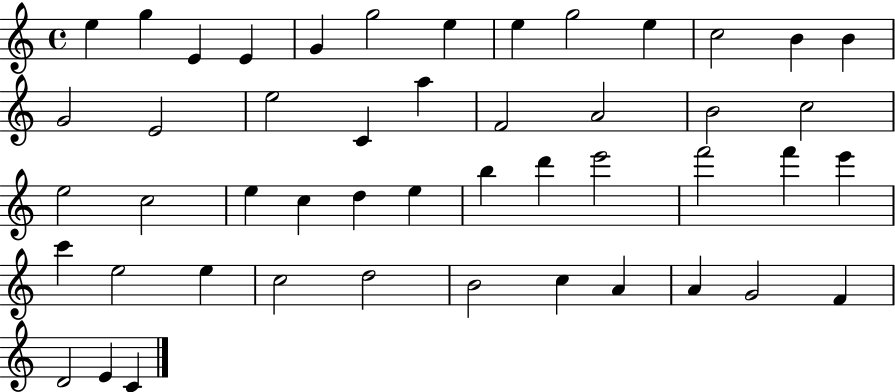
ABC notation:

X:1
T:
M:C
L:1/8
K:C
e2 g2 E2 E2 | G2 g4 e2 | e2 g4 e2 | c4 B2 B2 |
G4 E4 | e4 C2 a2 | F4 A4 | B4 c4 |
e4 c4 | e2 c2 d2 e2 | b2 d'2 e'4 | f'4 f'2 e'2 |
c'2 e4 e2 | c4 d4 | B4 c2 A2 | A2 G4 F2 |
D4 E2 C2 |]